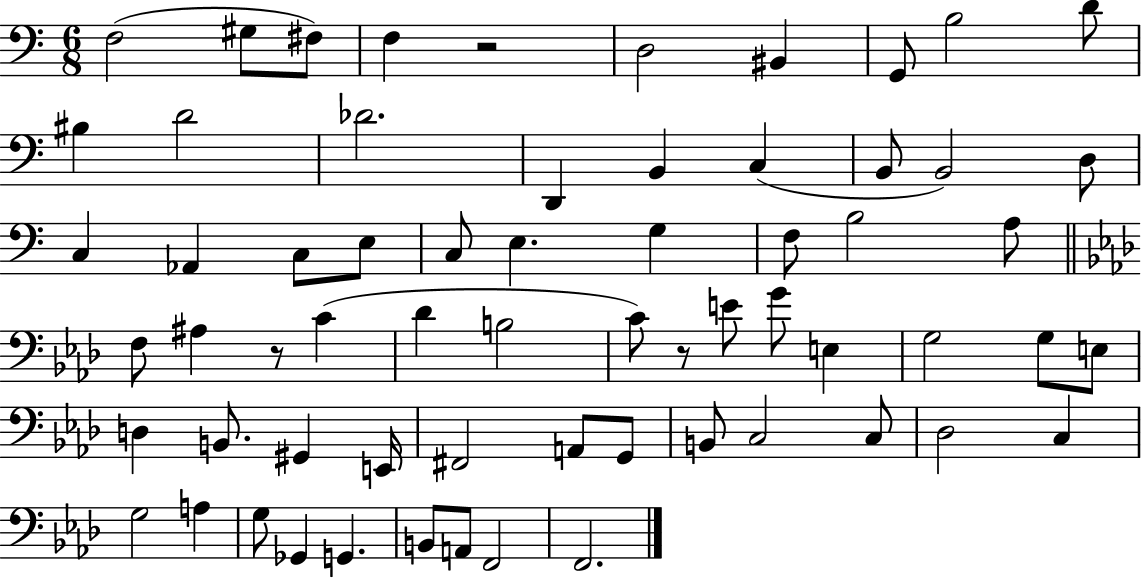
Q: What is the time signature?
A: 6/8